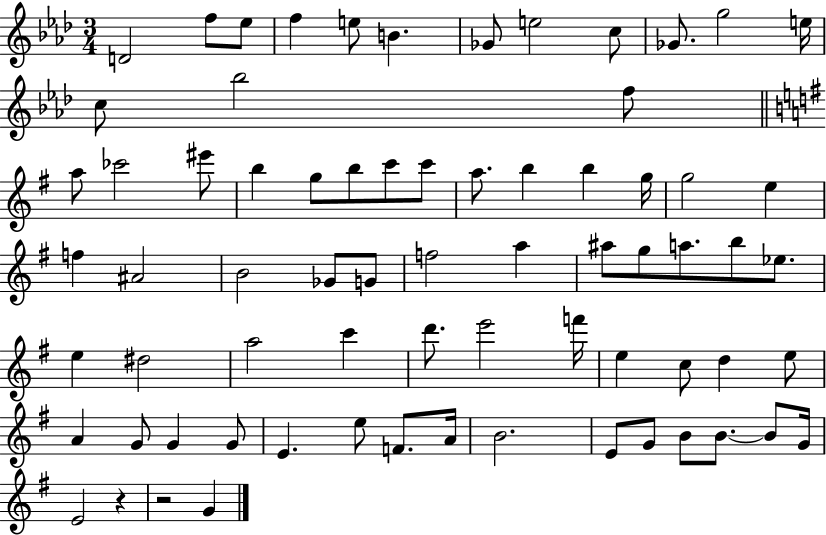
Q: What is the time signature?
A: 3/4